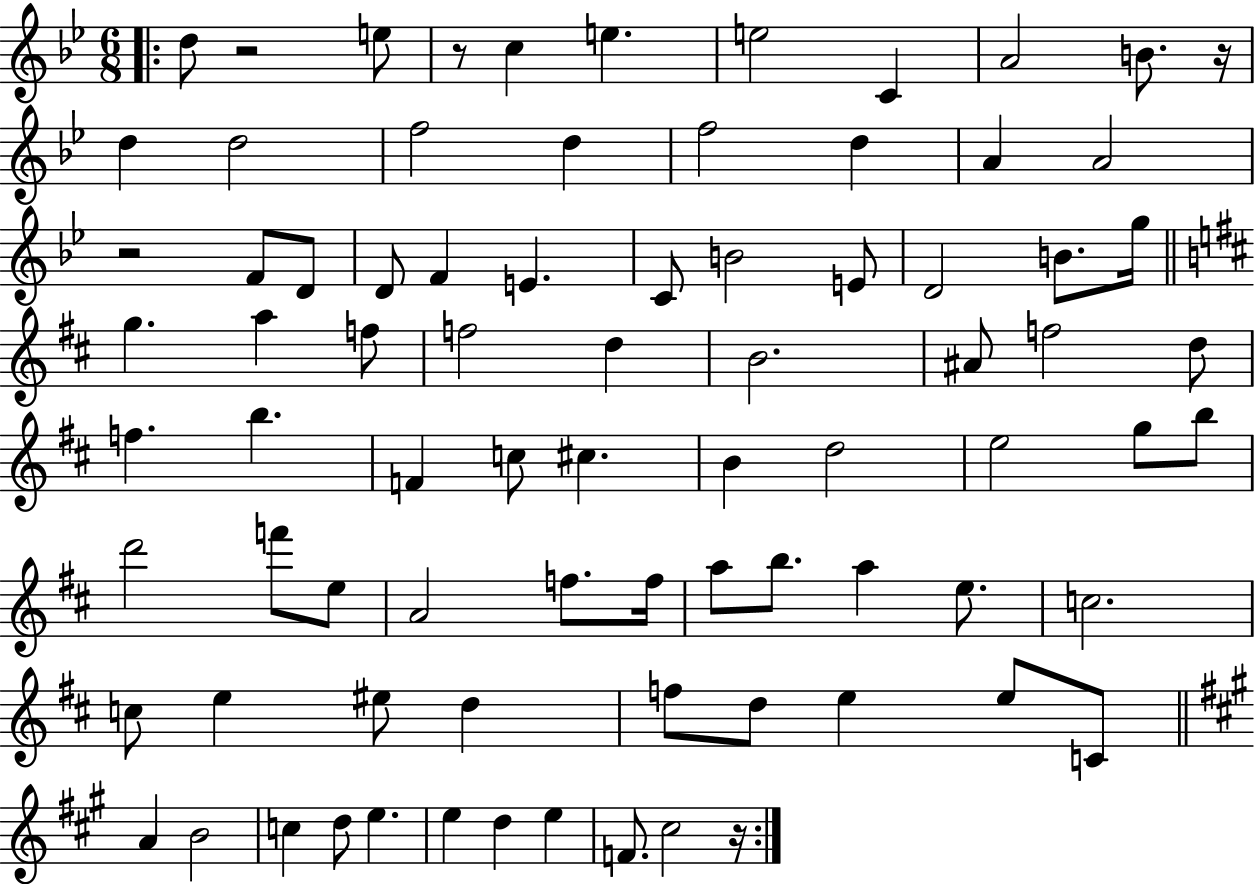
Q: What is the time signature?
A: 6/8